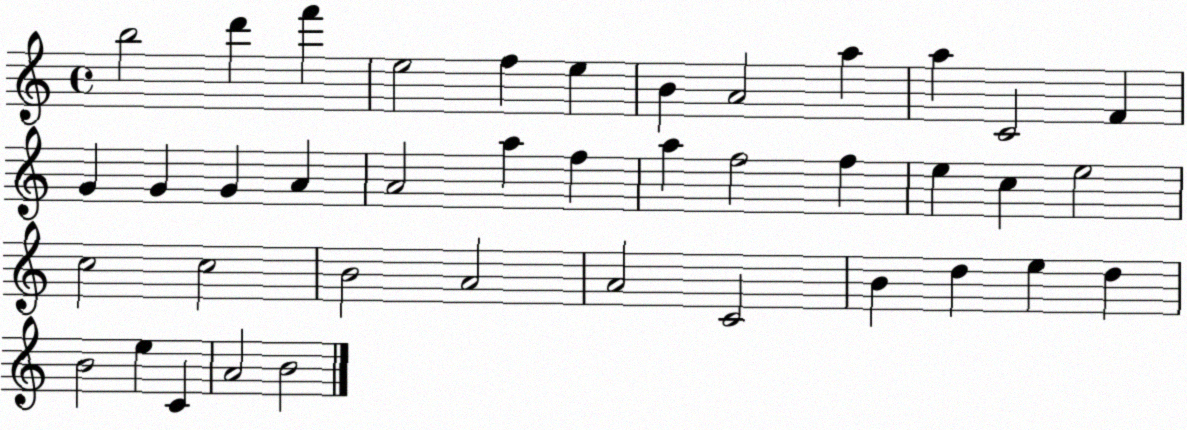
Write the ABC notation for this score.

X:1
T:
M:C
L:1/8
K:C
b4 d'2 f'2 | e4 f2 e2 | B2 A4 a2 | a2 C4 F2 |
G2 G2 G2 A2 | A4 a2 f2 | a2 f4 f2 | e2 c2 e4 |
c4 c4 | B4 A4 | A4 C4 | B2 d2 e2 d2 |
B4 e2 C2 | A4 B4 |]